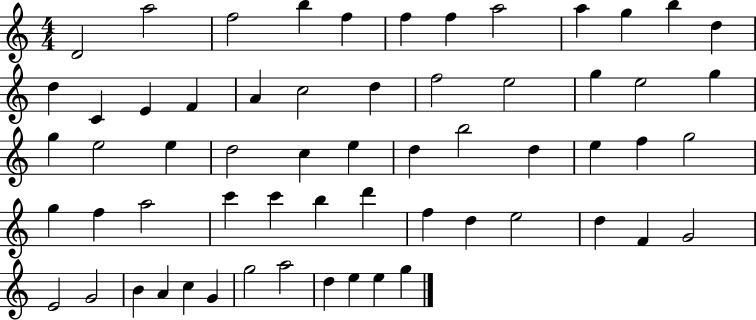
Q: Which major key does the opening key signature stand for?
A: C major